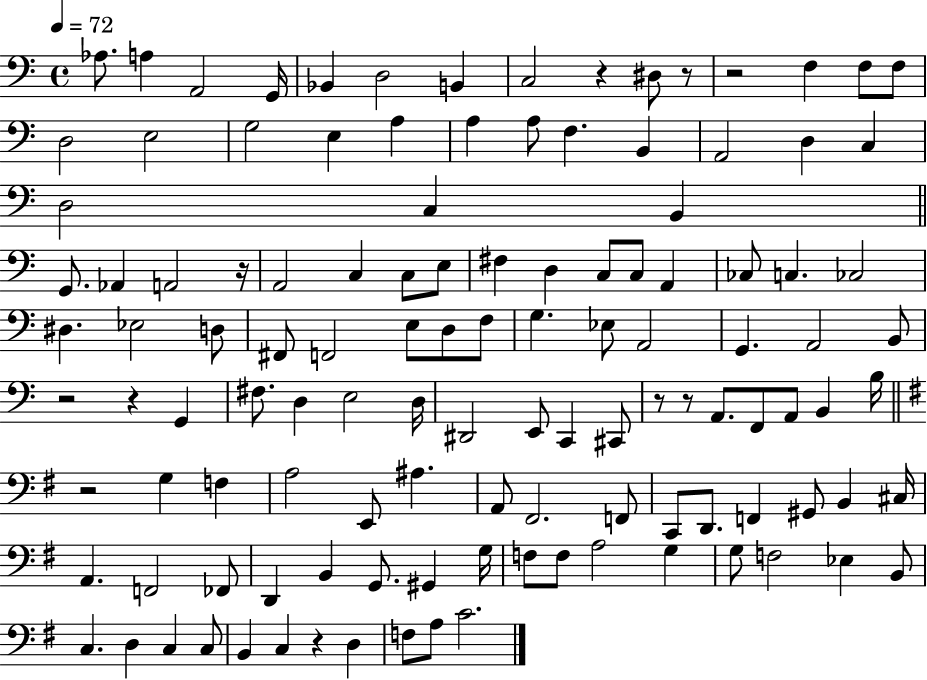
Ab3/e. A3/q A2/h G2/s Bb2/q D3/h B2/q C3/h R/q D#3/e R/e R/h F3/q F3/e F3/e D3/h E3/h G3/h E3/q A3/q A3/q A3/e F3/q. B2/q A2/h D3/q C3/q D3/h C3/q B2/q G2/e. Ab2/q A2/h R/s A2/h C3/q C3/e E3/e F#3/q D3/q C3/e C3/e A2/q Cb3/e C3/q. Cb3/h D#3/q. Eb3/h D3/e F#2/e F2/h E3/e D3/e F3/e G3/q. Eb3/e A2/h G2/q. A2/h B2/e R/h R/q G2/q F#3/e. D3/q E3/h D3/s D#2/h E2/e C2/q C#2/e R/e R/e A2/e. F2/e A2/e B2/q B3/s R/h G3/q F3/q A3/h E2/e A#3/q. A2/e F#2/h. F2/e C2/e D2/e. F2/q G#2/e B2/q C#3/s A2/q. F2/h Fb2/e D2/q B2/q G2/e. G#2/q G3/s F3/e F3/e A3/h G3/q G3/e F3/h Eb3/q B2/e C3/q. D3/q C3/q C3/e B2/q C3/q R/q D3/q F3/e A3/e C4/h.